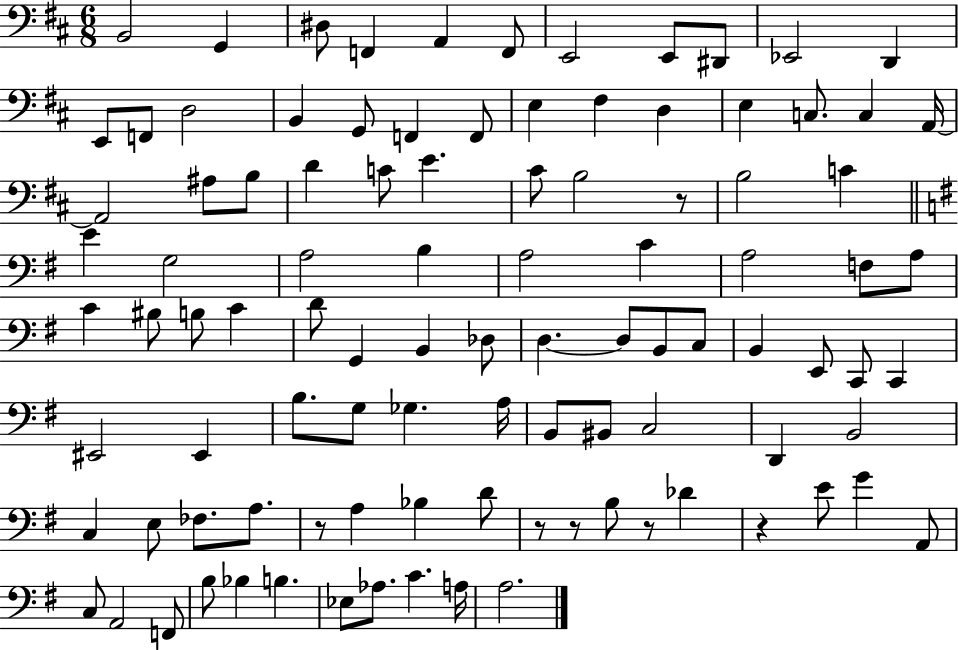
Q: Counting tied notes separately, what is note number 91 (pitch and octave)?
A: Ab3